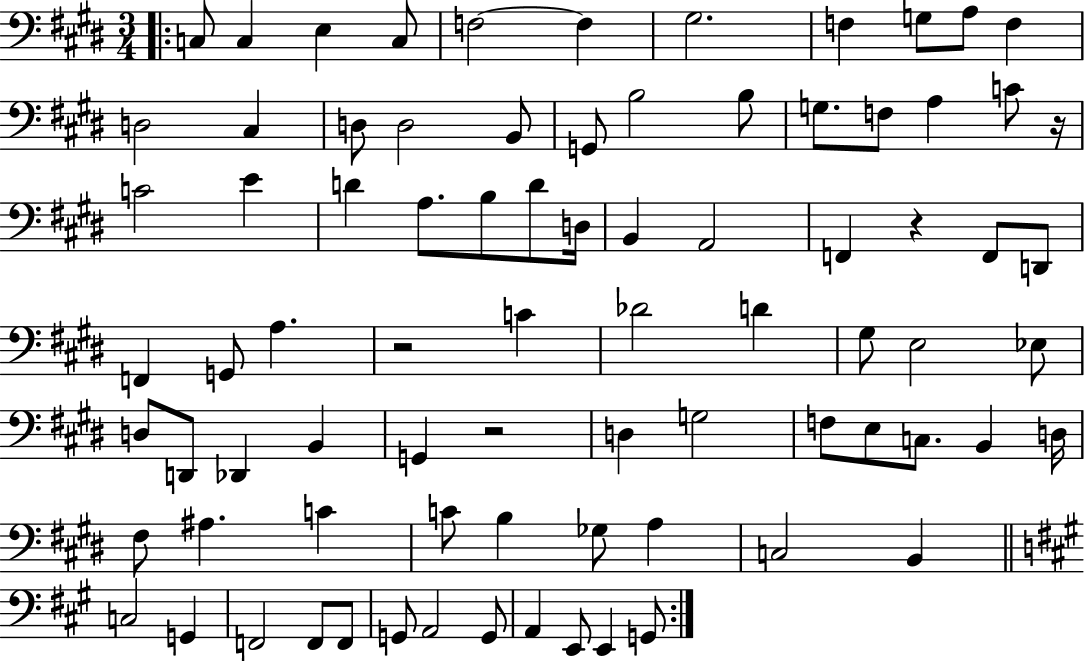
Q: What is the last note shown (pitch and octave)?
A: G2